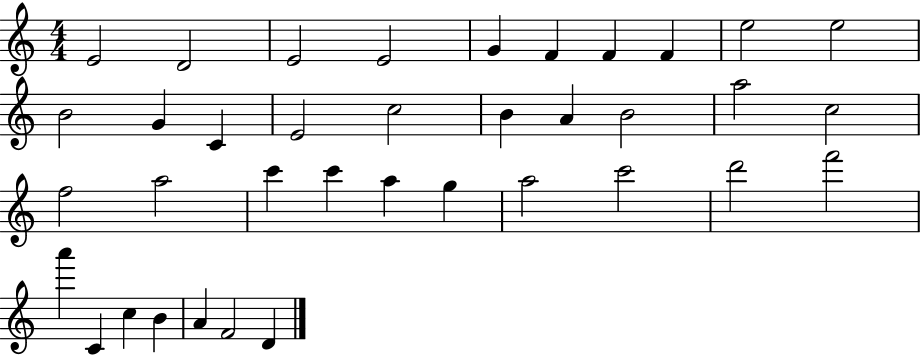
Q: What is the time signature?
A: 4/4